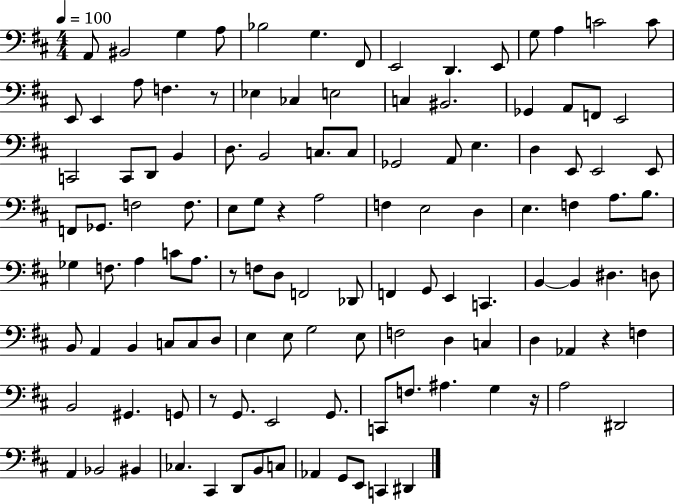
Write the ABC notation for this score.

X:1
T:
M:4/4
L:1/8
Q:1/4=100
K:D clef=bass
A,, ^B,,4 G,2 A, | _B,4 G,3 F,, | E,,4 D,,3 E,, | G, A,2 =C4 =C |
E,, E,,2 A, =F,3 z | _E,2 _C,2 =E,4 | =C,2 ^B,,6 | _G,,2 A,, =F,, E,,4 |
=C,,4 =C,, D,, B,,2 | D,3/2 B,,4 =C,3/2 =C, | _G,,4 A,, E,3 | D,2 E,, E,,4 E,, |
=F,, _G,,3/2 =F,4 =F,3/2 | E, G, z2 A,4 | =F,2 E,4 D,2 | E,3 =F,2 A,3/2 B,3/2 |
_G,2 =F,3/2 A,2 =C A,3/2 | z =F, D, =F,,4 _D,, | =F,,2 G,, E,,2 =C,,3 | B,,2- B,,2 ^D,3 =D, |
B,, A,,2 B,,2 =C, =C, D, | E,2 E, G,4 E, | =F,4 D,2 =C,2 | D,2 _A,,2 z2 =F,2 |
B,,4 ^G,,3 =G,, | z G,,3/2 E,,4 G,,3/2 | =C,, =F,3/2 ^A,3 G,2 z/2 | A,4 ^D,,4 |
A,,2 _B,,4 ^B,,2 | _C,3 ^C,,2 D,, B,, =C, | _A,,2 G,, E,, =C,,2 ^D,,2 |]